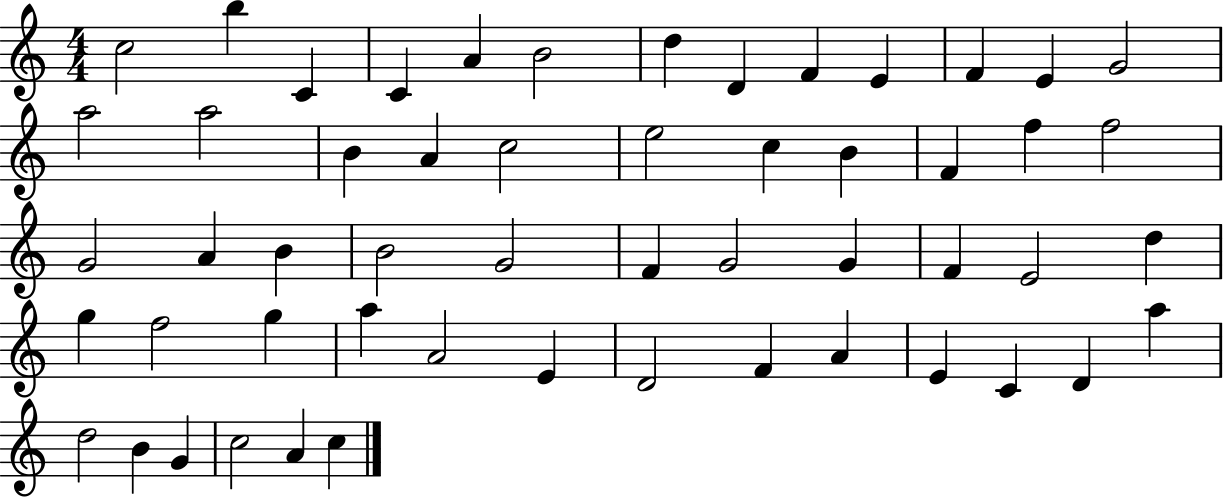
C5/h B5/q C4/q C4/q A4/q B4/h D5/q D4/q F4/q E4/q F4/q E4/q G4/h A5/h A5/h B4/q A4/q C5/h E5/h C5/q B4/q F4/q F5/q F5/h G4/h A4/q B4/q B4/h G4/h F4/q G4/h G4/q F4/q E4/h D5/q G5/q F5/h G5/q A5/q A4/h E4/q D4/h F4/q A4/q E4/q C4/q D4/q A5/q D5/h B4/q G4/q C5/h A4/q C5/q